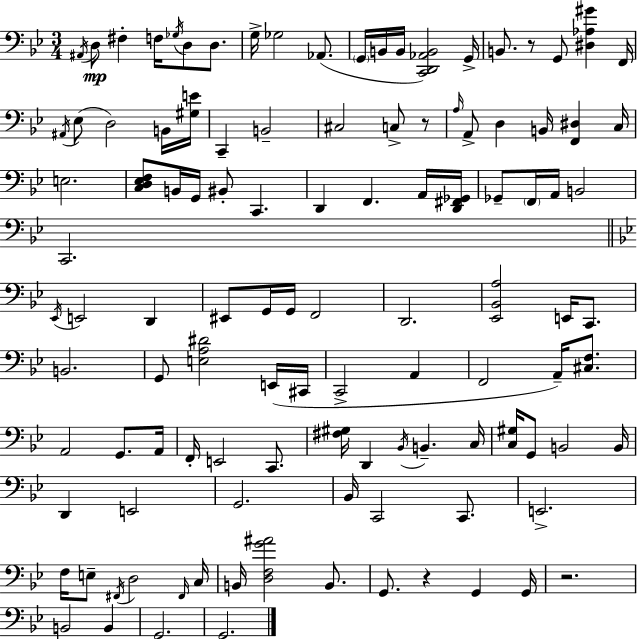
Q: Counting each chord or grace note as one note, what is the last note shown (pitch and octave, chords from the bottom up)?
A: G2